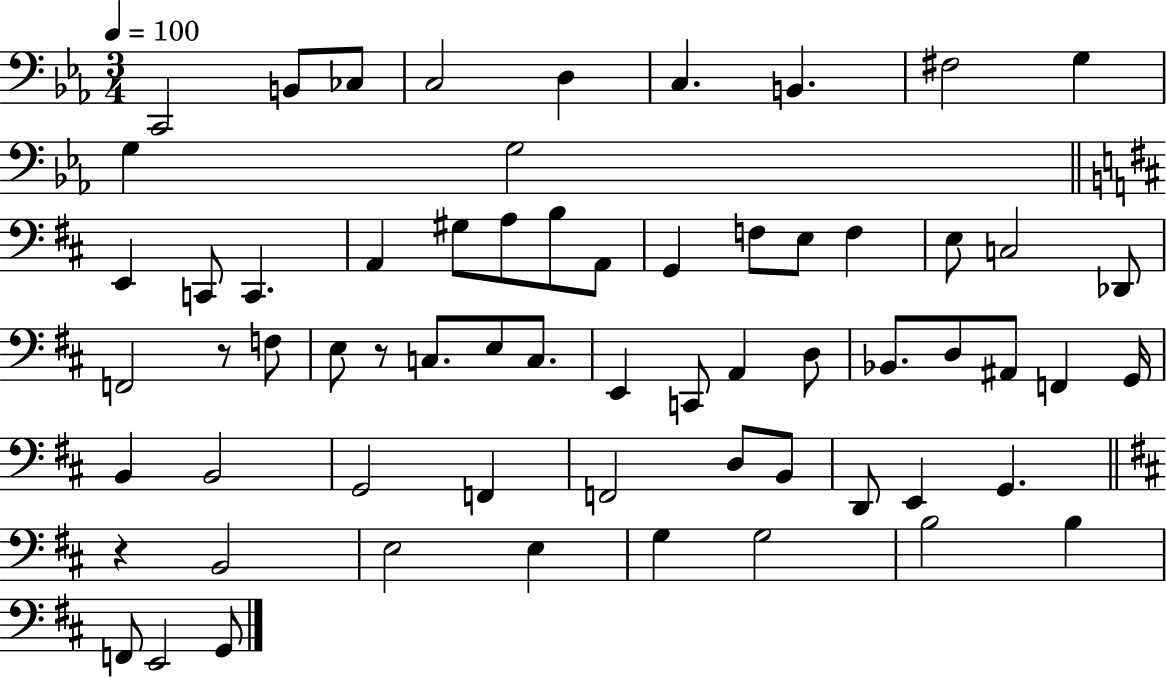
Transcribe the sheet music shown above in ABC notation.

X:1
T:
M:3/4
L:1/8
Q:1/4=100
K:Eb clef=bass
C,,4 =B,, _C, | C,4 D,2 | C,3 =B,,3 | ^F,4 G,2 |
G,2 G,4 ||
K:D clef=bass
E,,2 =C,, =C,,3 | A,,2 ^G, A, B, A,, | G,,2 =F, E, =F,2 | E, =C,4 _D,, |
=F,,4 z =F, | E, z =C,3/2 E, =C,3/2 | E,,2 =C,, A,,2 D, | _B,,3/2 D, ^A,, =F,,2 G,,/2 |
B,,2 B,,4 | G,,4 =F,,2 | =F,,4 D, B,, | D,, E,,2 G,,3 ||
K:D clef=bass
z2 B,,4 | E,4 E,2 | G,2 G,4 | B,4 B,2 |
=F,, E,,4 G,, |]